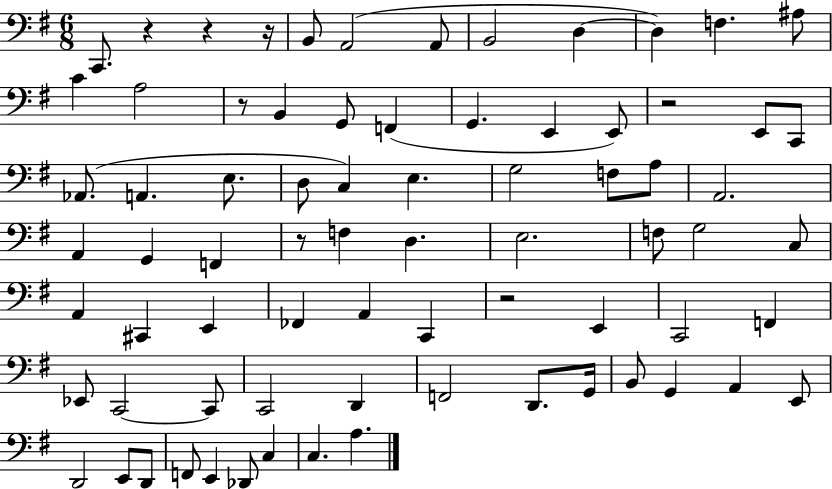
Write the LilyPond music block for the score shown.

{
  \clef bass
  \numericTimeSignature
  \time 6/8
  \key g \major
  c,8. r4 r4 r16 | b,8 a,2( a,8 | b,2 d4~ | d4) f4. ais8 | \break c'4 a2 | r8 b,4 g,8 f,4( | g,4. e,4 e,8) | r2 e,8 c,8 | \break aes,8.( a,4. e8. | d8 c4) e4. | g2 f8 a8 | a,2. | \break a,4 g,4 f,4 | r8 f4 d4. | e2. | f8 g2 c8 | \break a,4 cis,4 e,4 | fes,4 a,4 c,4 | r2 e,4 | c,2 f,4 | \break ees,8 c,2~ c,8 | c,2 d,4 | f,2 d,8. g,16 | b,8 g,4 a,4 e,8 | \break d,2 e,8 d,8 | f,8 e,4 des,8 c4 | c4. a4. | \bar "|."
}